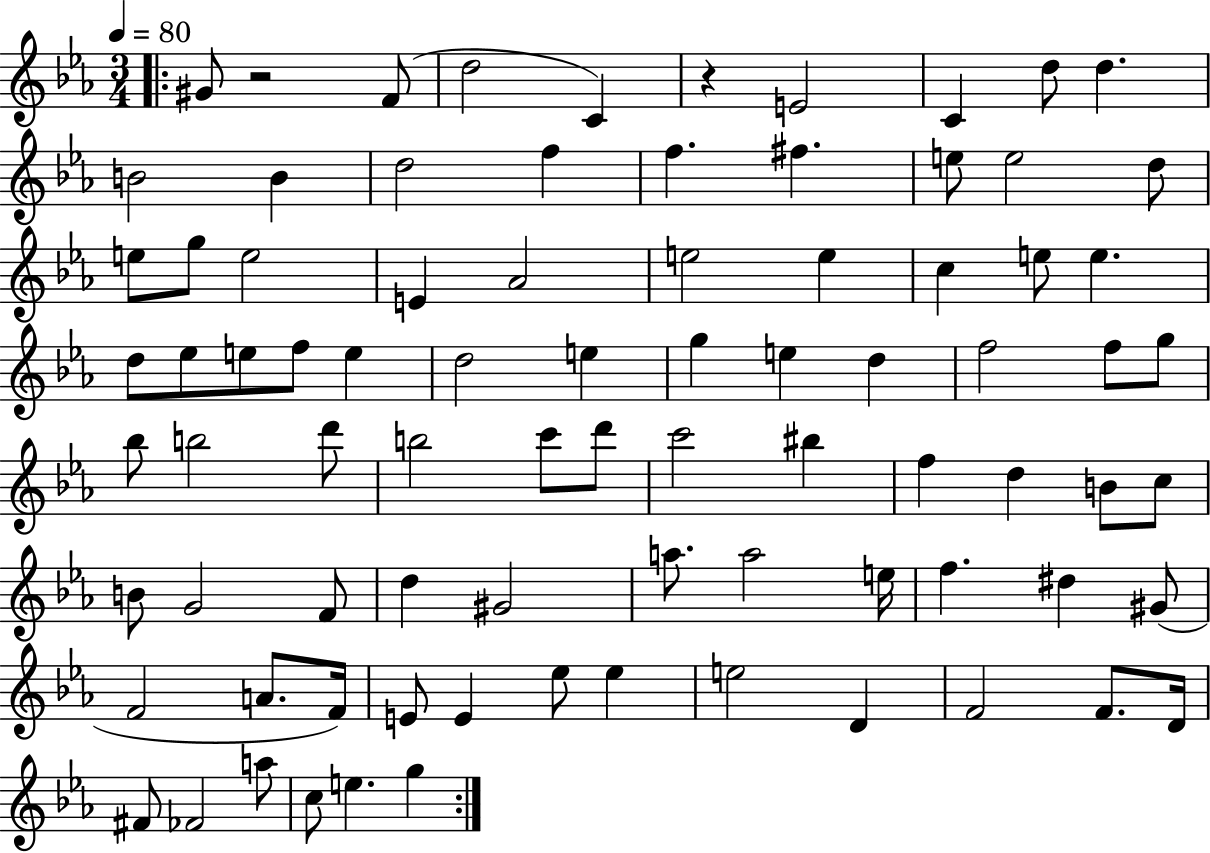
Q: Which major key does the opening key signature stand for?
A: Eb major